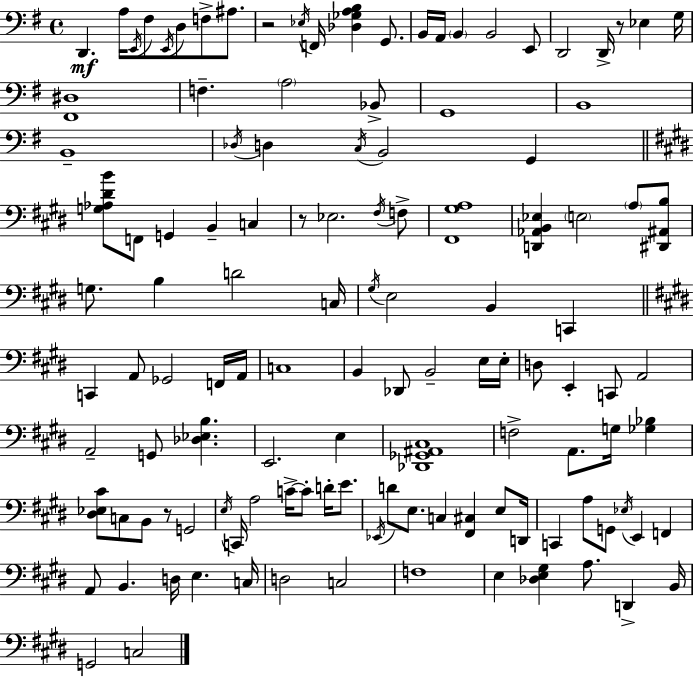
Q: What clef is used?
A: bass